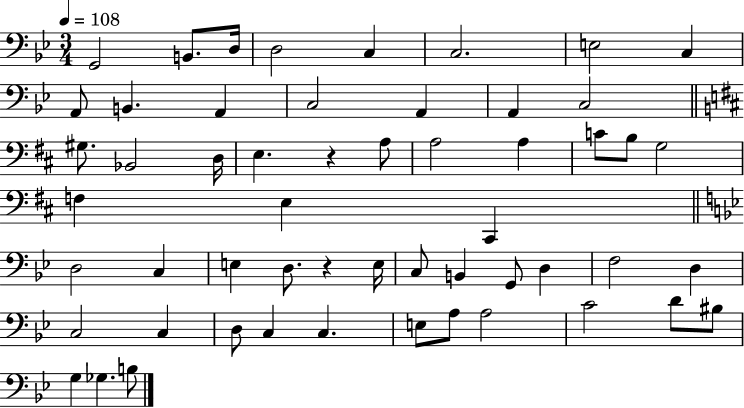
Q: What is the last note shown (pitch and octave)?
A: B3